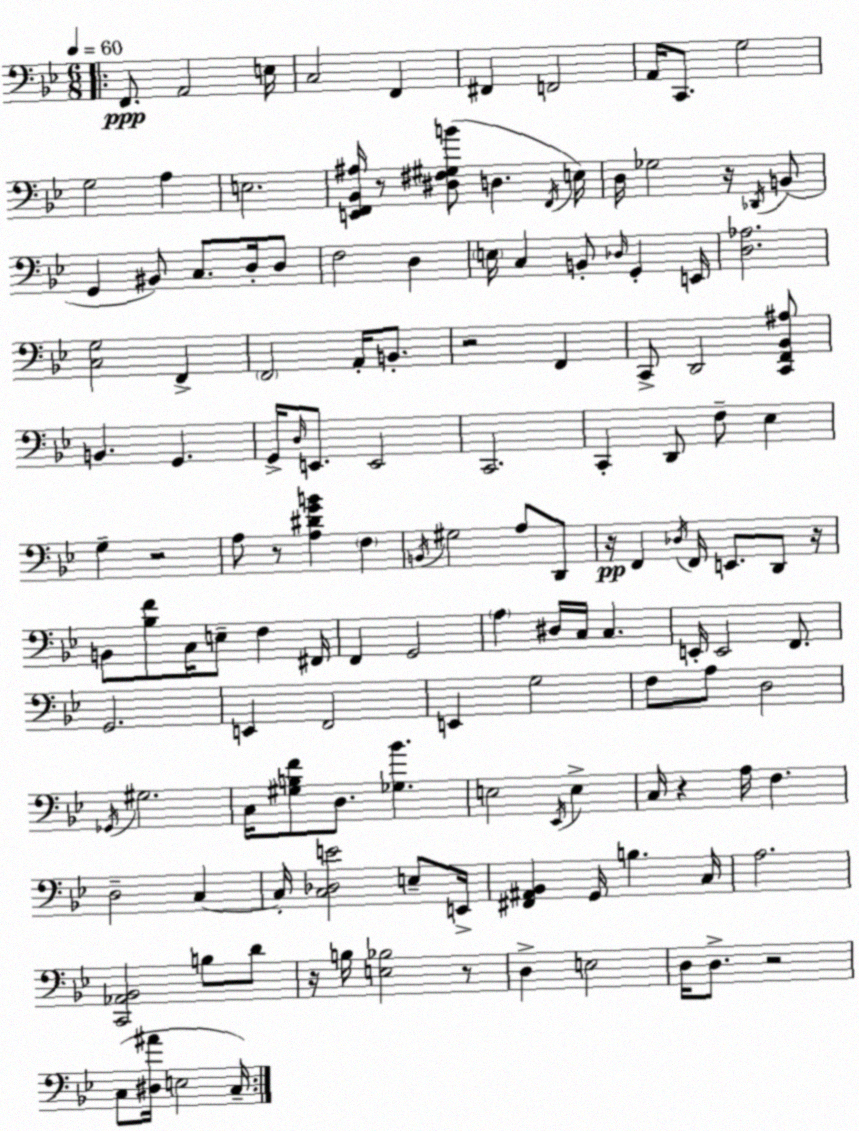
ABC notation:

X:1
T:
M:6/8
L:1/8
Q:1/4=60
K:Gm clef=bass
|: !ppp!F,,3/2 A,,4 =E,/2 | C,4 F,,2 | ^F,,2 =F,,4 | A,,/2 C,,3/2 G,4 |
G,4 A,2 | =E,6 | [=E,,F,,B,,^A,]/2 z ([^D,^F,^G,=B] =D,3 {/=F,,/2} =E,/2) | D,/2 _G,4 z/2 {/_D,,/2} (=B,, |
G,,2 ^B,,) C,3/2 .D,/2 D, | F,4 D,2 | =E,/2 C,2 .=B,, {_D,/2} .G,,2 =E,,/2 | [D,_A,]6 |
[C,G,]4 !accent!F,,2 | F,,4 .A,,/2 .=B,,3/2 | z4 F,,2 | !accent!C,, D,,4 [C,,F,,B,,^A,] |
=B,,3 G,,3 | !accent!G,,/2 {D,/2} =E,,3/2 =E,,4 | C,,6 | .C,,2 D,, !tenuto!F, E,2 |
!tenuto!G,2 z4 | A, z [A,^DG=B]2 F,2 | {/=B,,/2} ^G,4 A, D,, | !pp!z/2 F,,2 {/_D,/2} F,,/2 =E,,3/2 =D,, z/2 |
=B,, [_B,F] C,/2 !tenuto!=E, F,2 ^F,,/2 | F,,2 G,,4 | A,2 ^D,/2 C,/2 C,3 | .=E,,/2 =E,,4 F,,3/2 |
G,,6 | =E,,2 F,,4 | =E,,2 G,4 | F, A, D,4 |
{/_G,,/2} ^G,6 | C,/2 [^G,=B,F] D,3/2 [_G,_B]3 | =E,4 {/_E,,/2} !accent!=E,2 | C,/2 z2 A,/2 F,3 |
!tenuto!D,4 C,2- | .C,/2 [C,_D,=E]4 !tenuto!=E, !accent!=E,,/2 | [^F,,^A,,B,,]2 G,,/2 =B,3 C,/2 | A,6 |
[C,,_A,,B,,]4 =B, D | z/2 =B,/2 [=E,_B,]4 z | !accent!D,2 =E,4 | D,/2 !accent!D,3/2 z4 |
(C, [^D,^A]/2 =E,4 !tenuto!C,/2) :|